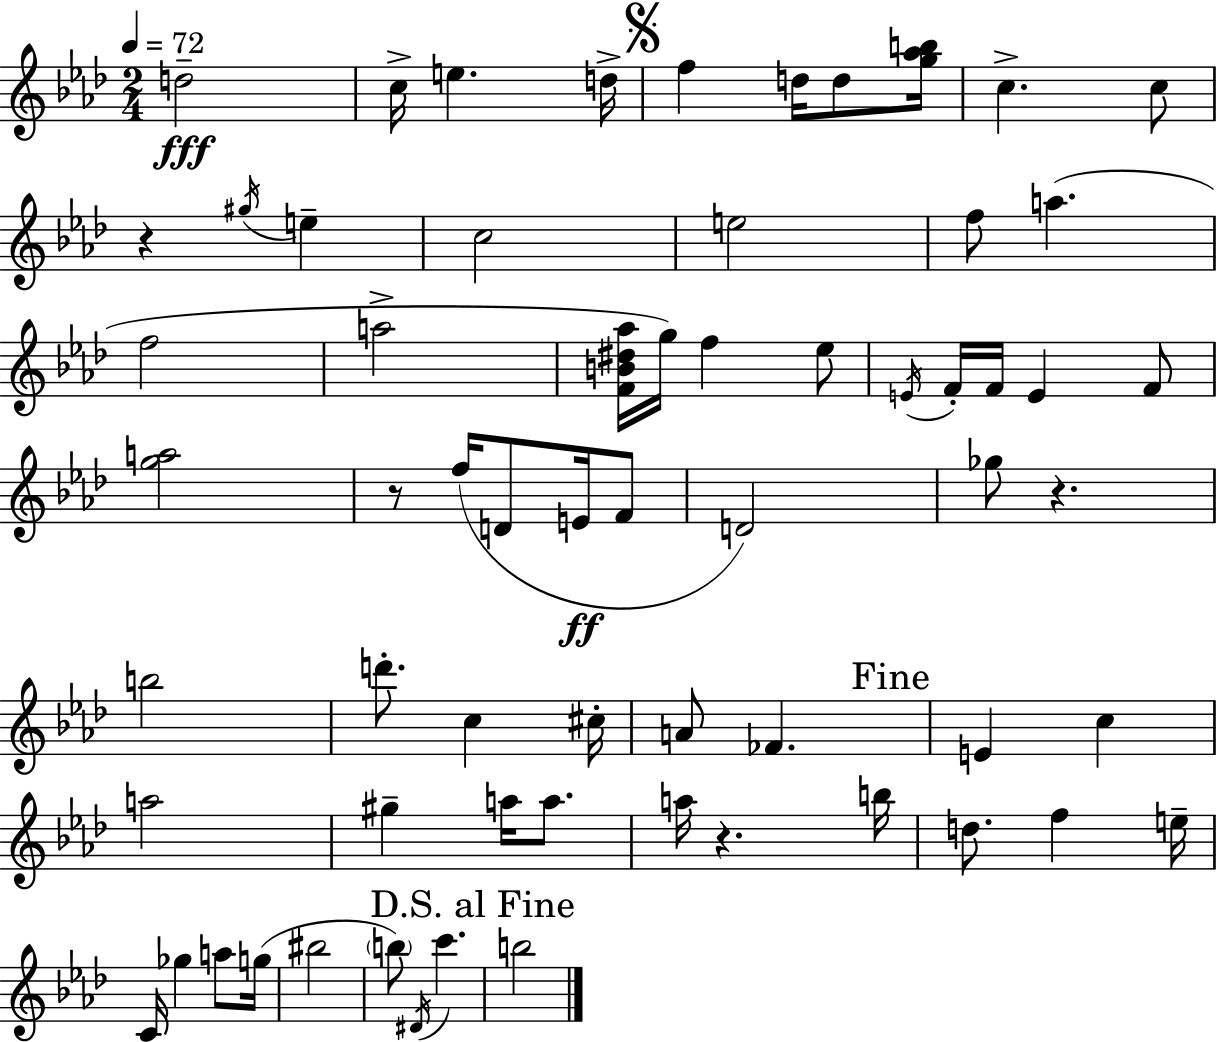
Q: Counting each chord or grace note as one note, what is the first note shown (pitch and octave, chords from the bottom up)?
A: D5